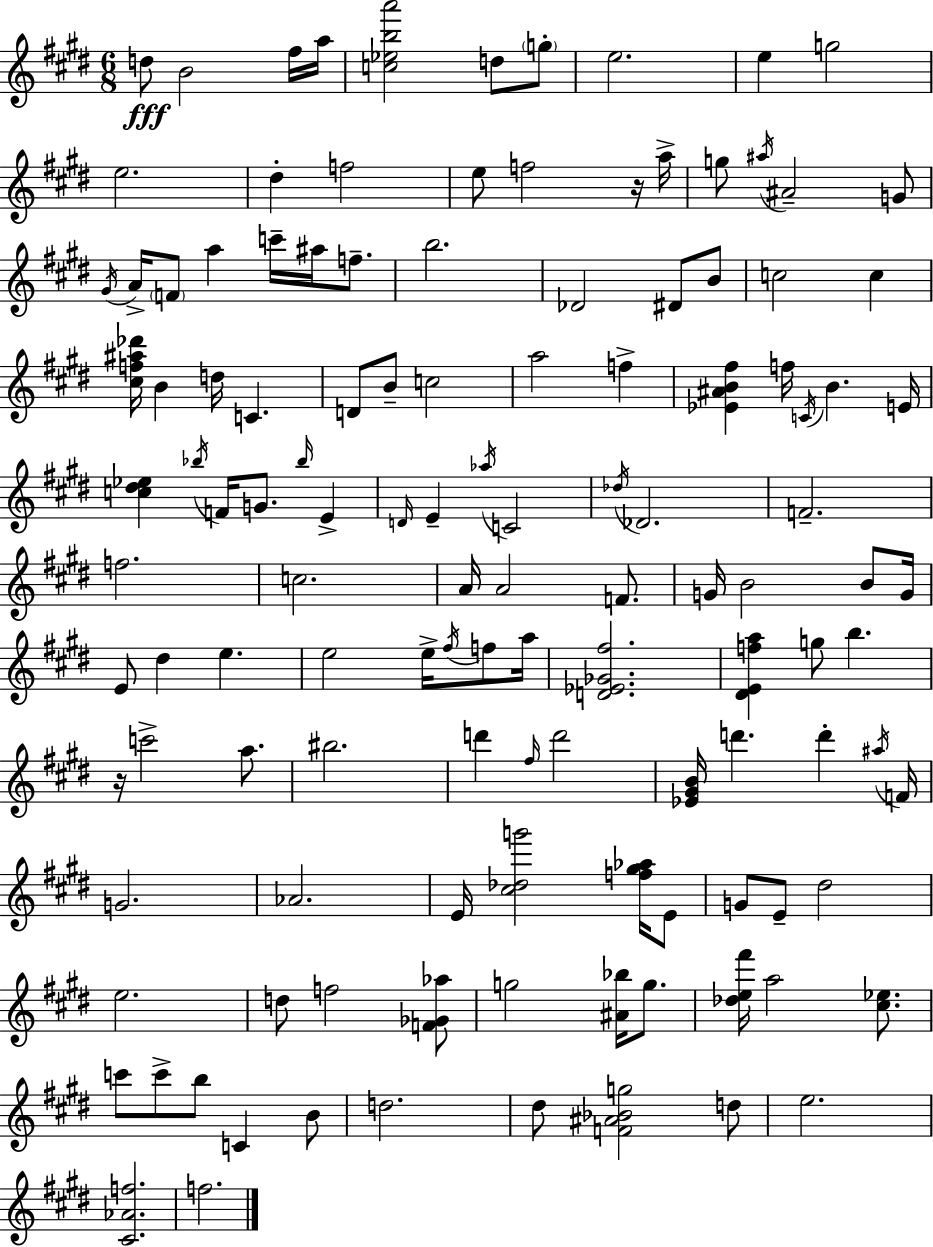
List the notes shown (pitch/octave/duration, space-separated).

D5/e B4/h F#5/s A5/s [C5,Eb5,B5,A6]/h D5/e G5/e E5/h. E5/q G5/h E5/h. D#5/q F5/h E5/e F5/h R/s A5/s G5/e {A#5/s} A#4/h G4/e {G#4/s} A4/s F4/e A5/q C6/s A#5/s F5/e. B5/h. Db4/h D#4/e B4/e C5/h C5/q [C#5,F5,A#5,Db6]/s B4/q D5/s C4/q. D4/e B4/e C5/h A5/h F5/q [Eb4,A#4,B4,F#5]/q F5/s {C4/s} B4/q. E4/s [C5,D#5,Eb5]/q {Bb5/s} F4/s G4/e. {Bb5/s} E4/q {D4/s} E4/q {Ab5/s} C4/h {Db5/s} Db4/h. F4/h. F5/h. C5/h. A4/s A4/h F4/e. G4/s B4/h B4/e G4/s E4/e D#5/q E5/q. E5/h E5/s {F#5/s} F5/e A5/s [D4,Eb4,Gb4,F#5]/h. [D#4,E4,F5,A5]/q G5/e B5/q. R/s C6/h A5/e. B#5/h. D6/q {F#5/s} D6/h [Eb4,G#4,B4]/s D6/q. D6/q {A#5/s} F4/s G4/h. Ab4/h. E4/s [C#5,Db5,G6]/h [F5,G#5,Ab5]/s E4/e G4/e E4/e D#5/h E5/h. D5/e F5/h [F4,Gb4,Ab5]/e G5/h [A#4,Bb5]/s G5/e. [Db5,E5,F#6]/s A5/h [C#5,Eb5]/e. C6/e C6/e B5/e C4/q B4/e D5/h. D#5/e [F4,A#4,Bb4,G5]/h D5/e E5/h. [C#4,Ab4,F5]/h. F5/h.